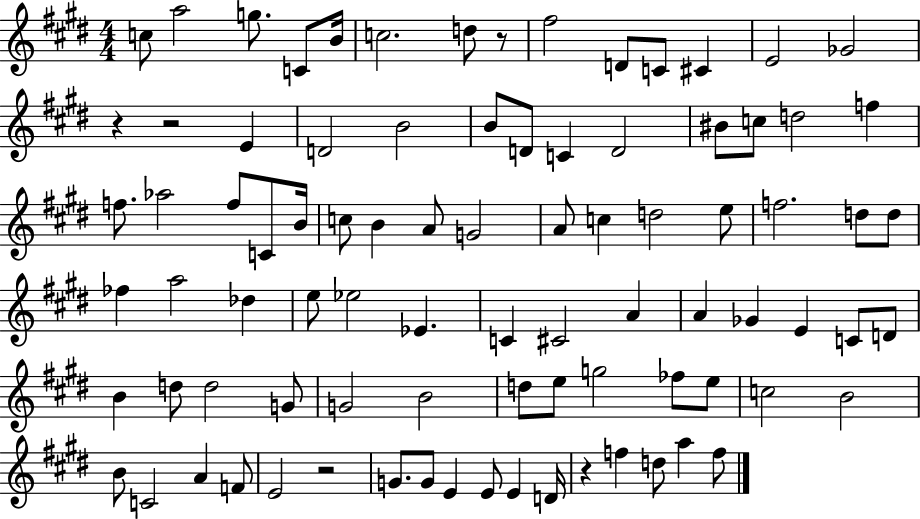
{
  \clef treble
  \numericTimeSignature
  \time 4/4
  \key e \major
  c''8 a''2 g''8. c'8 b'16 | c''2. d''8 r8 | fis''2 d'8 c'8 cis'4 | e'2 ges'2 | \break r4 r2 e'4 | d'2 b'2 | b'8 d'8 c'4 d'2 | bis'8 c''8 d''2 f''4 | \break f''8. aes''2 f''8 c'8 b'16 | c''8 b'4 a'8 g'2 | a'8 c''4 d''2 e''8 | f''2. d''8 d''8 | \break fes''4 a''2 des''4 | e''8 ees''2 ees'4. | c'4 cis'2 a'4 | a'4 ges'4 e'4 c'8 d'8 | \break b'4 d''8 d''2 g'8 | g'2 b'2 | d''8 e''8 g''2 fes''8 e''8 | c''2 b'2 | \break b'8 c'2 a'4 f'8 | e'2 r2 | g'8. g'8 e'4 e'8 e'4 d'16 | r4 f''4 d''8 a''4 f''8 | \break \bar "|."
}